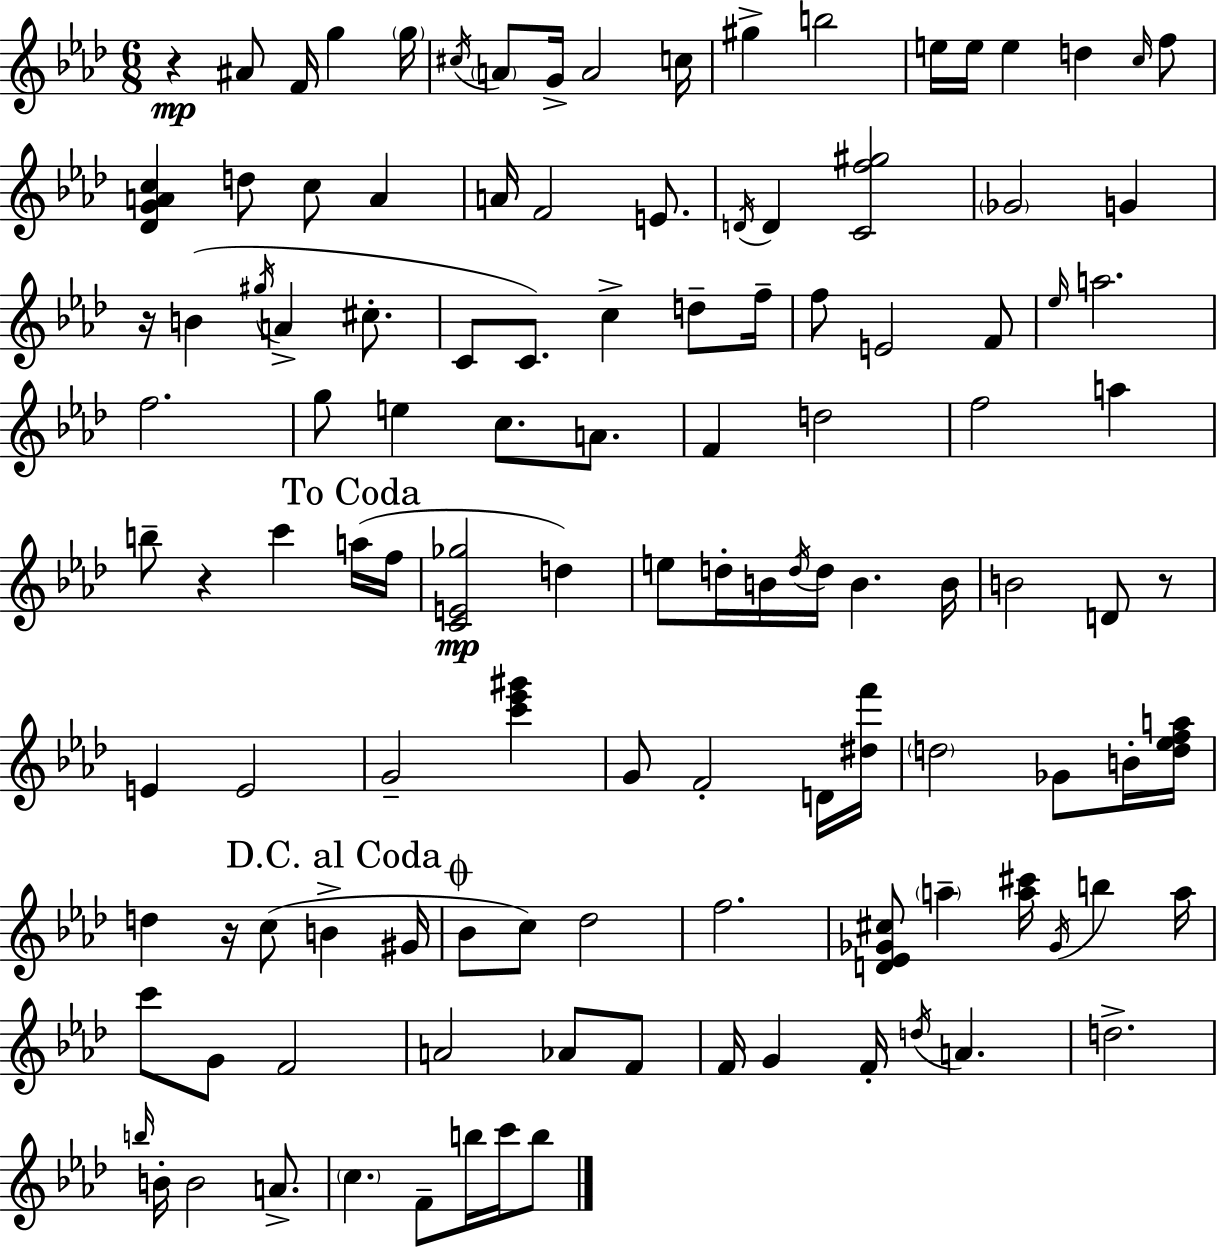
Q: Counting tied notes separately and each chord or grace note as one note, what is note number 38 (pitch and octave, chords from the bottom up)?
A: F5